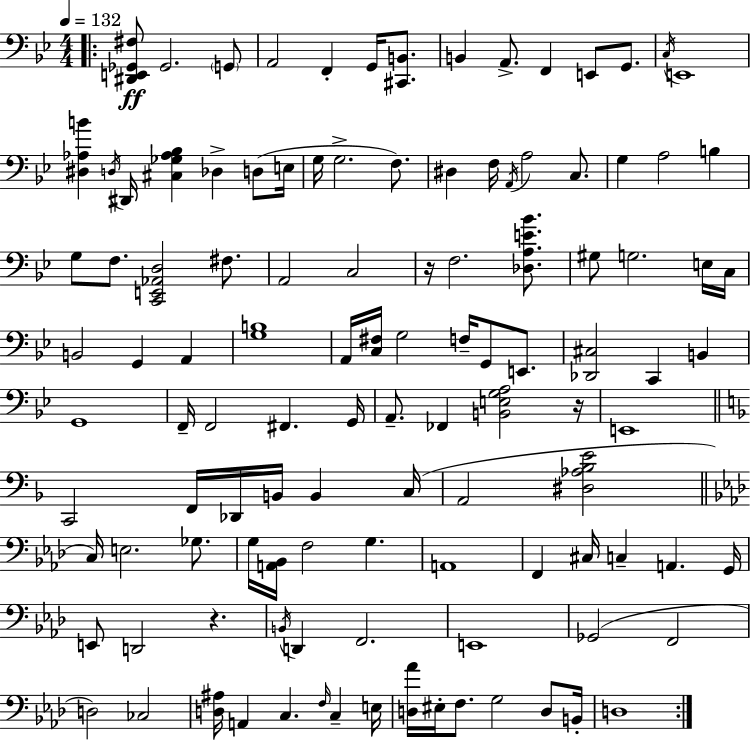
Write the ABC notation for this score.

X:1
T:
M:4/4
L:1/8
Q:1/4=132
K:Gm clef=bass
|: !ff![^D,,=E,,_G,,^F,] _G,,6 =G,, | A,,4 .F,,2 G,,/2 [^C,,=B,,]3/2 | =B,,2 !accent!A,,3/2 F,,2 =E,, G,,3/2 | {/C,/2} =E,,8 |
[^D,_A,=B]2 {/=D,/2} ^D,,/2 [^C,_G,_A,_B,]2 !accent!_D,2 (=D, =E,/2 | G,/2 !accent!G,6 F,3/2) | ^D,2 F,/2 {/A,,/2} A,4 C,3/2 | G,2 A,4 =B,2 |
G, F,3/2 [C,,=E,,_A,,D,]4 ^F,3/2 | A,,4 C,4 | z/2 F,6 [_D,A,=EB]3/2 | ^G, =G,6 =E,/2 C,/2 |
=B,,4 G,,2 A,,2 | [G,=B,]8 | A,,/2 [C,^F,]/2 G,4 !tenuto!=F,/2 G,, =E,,3/2 | [_D,,^C,]4 =C,,2 =B,,2 |
G,,8 | !tenuto!F,,/2 F,,4 ^F,,3 G,,/2 | !tenuto!A,,3/2 _F,,2 [=B,,=E,G,A,]4 z/2 | =E,,8 ||
K:Dm clef=bass
C,,4 F,,/2 _D,,/2 =B,,/2 =B,,2 (C,/2 | A,,4 [^D,_A,B,E]4 ||
K:Fm clef=bass
C,/2) =E,6 _G,3/2 | G,/2 [=A,,B,,]/2 F,4 G,3 | =A,,8 | F,,2 ^C,/2 !tenuto!=C,2 =A,,3 G,,/2 |
=E,, =D,,4 z3 | {/=B,,/2} =D,,2 F,,6 | =E,,8 | (_G,,4 F,,4 |
=D,4) _C,4 | [=D,^A,]/2 =A,,2 C,3 {F,/2} !tenuto!C,2 =E,/2 | [=D,A]/2 .^E,/2 F,3/2 G,4 =D, .=B,,/2 | =D,8 :|